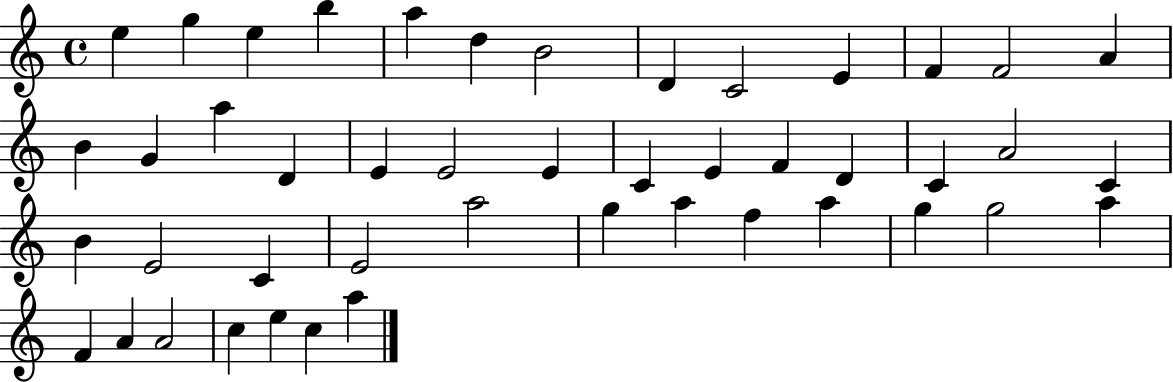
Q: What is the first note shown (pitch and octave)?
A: E5